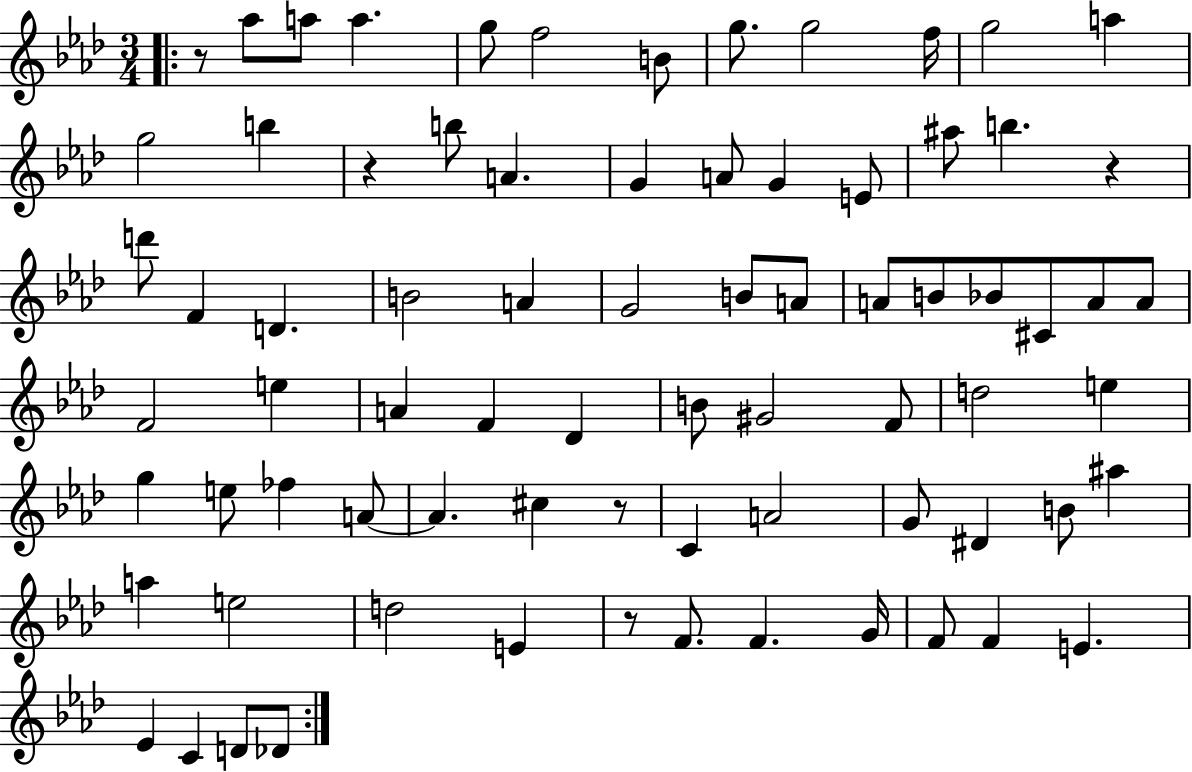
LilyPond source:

{
  \clef treble
  \numericTimeSignature
  \time 3/4
  \key aes \major
  \repeat volta 2 { \bar ".|:" r8 aes''8 a''8 a''4. | g''8 f''2 b'8 | g''8. g''2 f''16 | g''2 a''4 | \break g''2 b''4 | r4 b''8 a'4. | g'4 a'8 g'4 e'8 | ais''8 b''4. r4 | \break d'''8 f'4 d'4. | b'2 a'4 | g'2 b'8 a'8 | a'8 b'8 bes'8 cis'8 a'8 a'8 | \break f'2 e''4 | a'4 f'4 des'4 | b'8 gis'2 f'8 | d''2 e''4 | \break g''4 e''8 fes''4 a'8~ | a'4. cis''4 r8 | c'4 a'2 | g'8 dis'4 b'8 ais''4 | \break a''4 e''2 | d''2 e'4 | r8 f'8. f'4. g'16 | f'8 f'4 e'4. | \break ees'4 c'4 d'8 des'8 | }
}